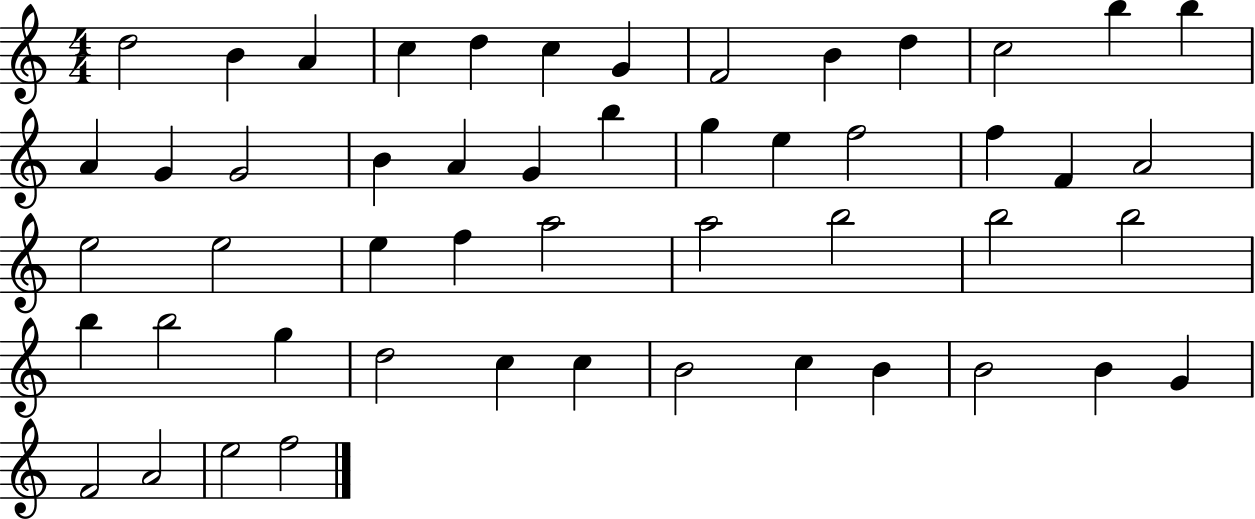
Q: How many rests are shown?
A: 0